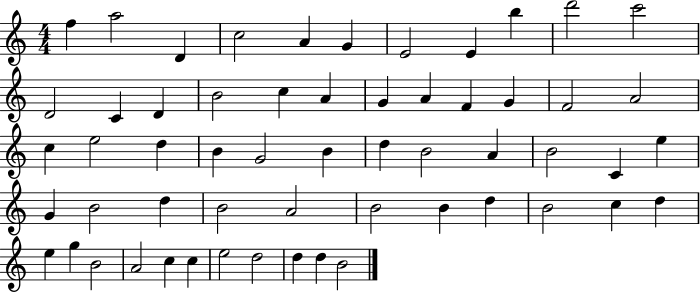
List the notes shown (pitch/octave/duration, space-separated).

F5/q A5/h D4/q C5/h A4/q G4/q E4/h E4/q B5/q D6/h C6/h D4/h C4/q D4/q B4/h C5/q A4/q G4/q A4/q F4/q G4/q F4/h A4/h C5/q E5/h D5/q B4/q G4/h B4/q D5/q B4/h A4/q B4/h C4/q E5/q G4/q B4/h D5/q B4/h A4/h B4/h B4/q D5/q B4/h C5/q D5/q E5/q G5/q B4/h A4/h C5/q C5/q E5/h D5/h D5/q D5/q B4/h